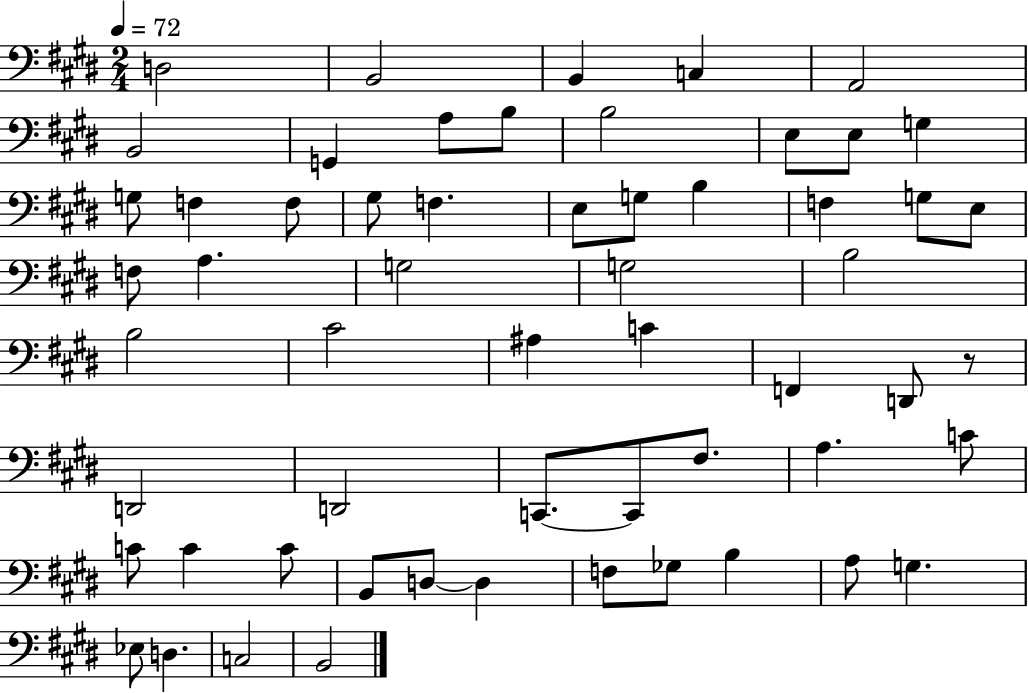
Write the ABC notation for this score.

X:1
T:
M:2/4
L:1/8
Q:1/4=72
K:E clef=bass
=D,4 | B,,4 | B,,2 =C,2 | A,,4 |
B,,4 | =G,,2 A, B, | B,4 | E, E, =G,2 |
=G, =F,2 =F, | G, =F,3 | E, =G, B,2 | =F,2 =G, E, |
=F, A,3 | =G,4 | =G,4 | B,4 |
B,4 | C4 | ^A,2 =C2 | =F,,2 =D,, z |
=D,,4 | =D,,4 | =C,,3/2- =C,, F,3/2 | A,3 =C |
=C =C2 =C | B,, =D,- =D,2 | =F, _G, B,2 | A, =G,3 |
_E, =D,3 | =C,4 | B,,4 |]